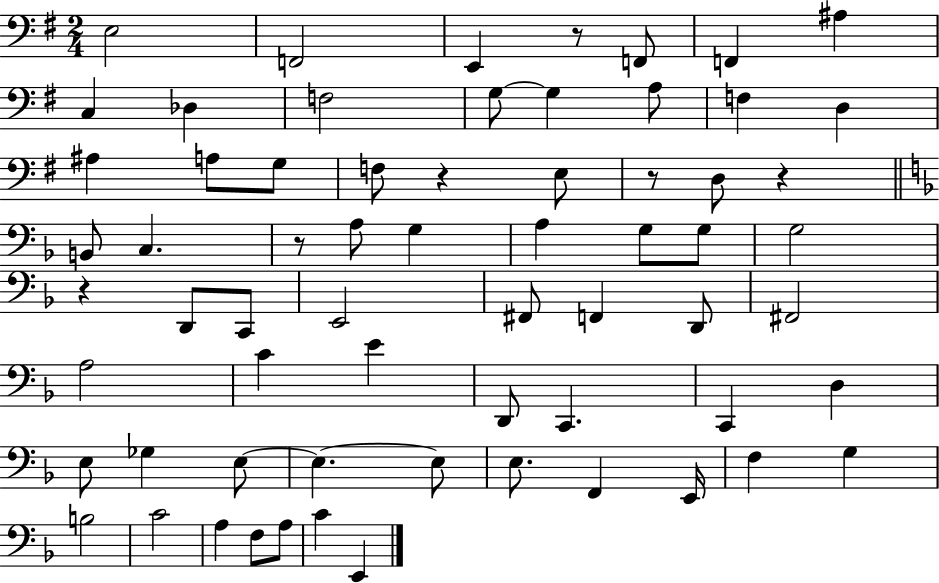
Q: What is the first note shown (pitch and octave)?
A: E3